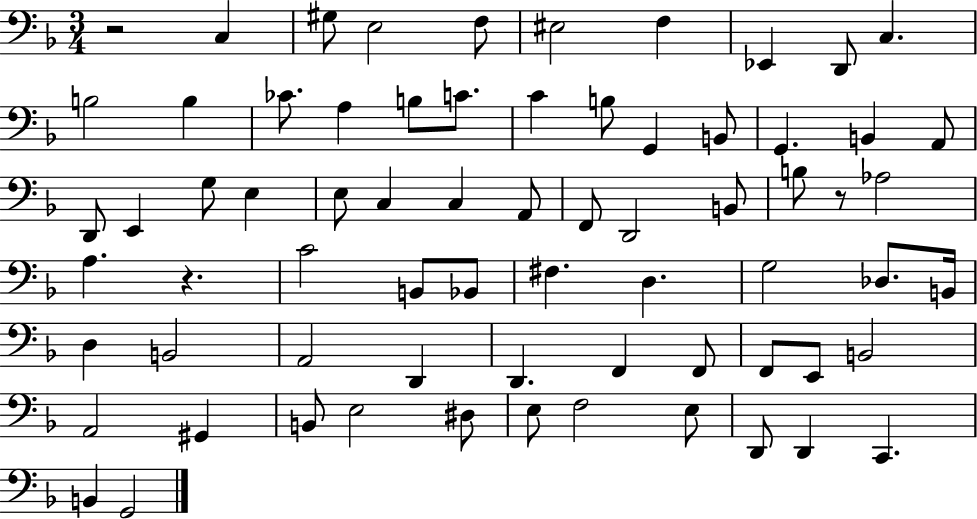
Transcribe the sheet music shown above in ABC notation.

X:1
T:
M:3/4
L:1/8
K:F clef=bass
z4 C,2 | ^G, E,4 F, | ^E,4 F,2 | _E,,2 D,, C,3 |
=B,4 =B,2 | _C3/2 A,2 =B, =C3/2 | C2 =B, G,,2 =B,, | G,,3 =B,,2 A,, |
D,, E,,2 G, E,2 | E, C,2 C,2 A,, | F,, D,,4 =B,, | =B, z _A,4 |
A,3 z3 | C4 =B,, _B,, | ^F,3 D,3 | G,4 _D,3/2 =B,,/2 |
D,2 =B,,4 | A,,4 D,,2 | D,,3 F,,2 F,, | F,, E,, =B,,4 |
A,,4 ^G,,2 | =B,, E,4 ^D, | E, F,4 E, | D,, D,,2 C,,3 |
=B,,2 G,,4 |]